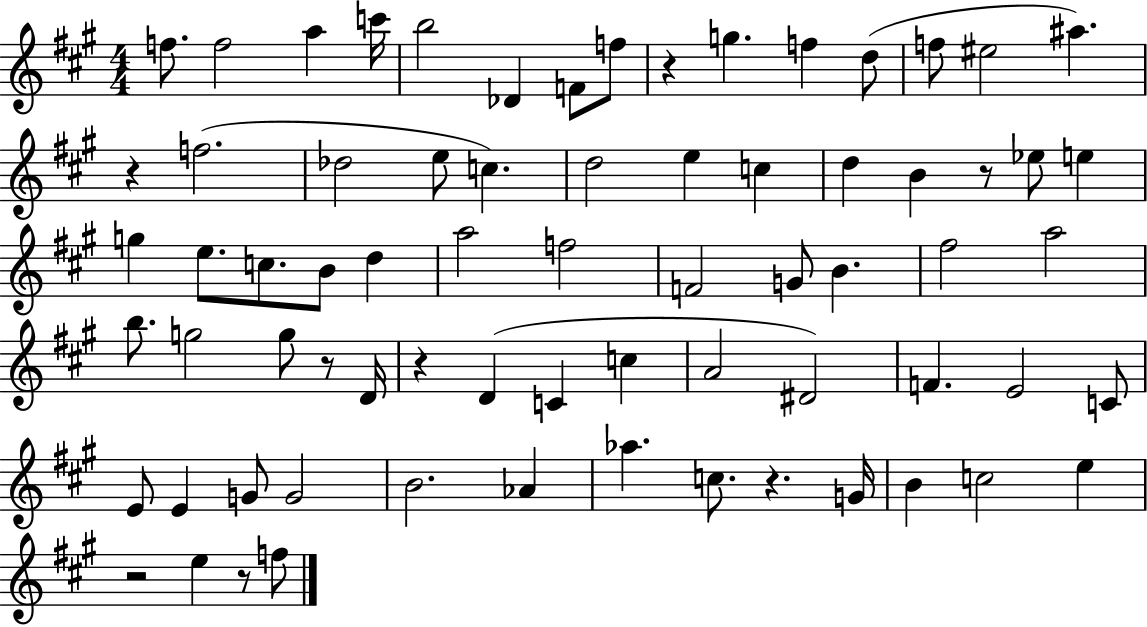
F5/e. F5/h A5/q C6/s B5/h Db4/q F4/e F5/e R/q G5/q. F5/q D5/e F5/e E#5/h A#5/q. R/q F5/h. Db5/h E5/e C5/q. D5/h E5/q C5/q D5/q B4/q R/e Eb5/e E5/q G5/q E5/e. C5/e. B4/e D5/q A5/h F5/h F4/h G4/e B4/q. F#5/h A5/h B5/e. G5/h G5/e R/e D4/s R/q D4/q C4/q C5/q A4/h D#4/h F4/q. E4/h C4/e E4/e E4/q G4/e G4/h B4/h. Ab4/q Ab5/q. C5/e. R/q. G4/s B4/q C5/h E5/q R/h E5/q R/e F5/e